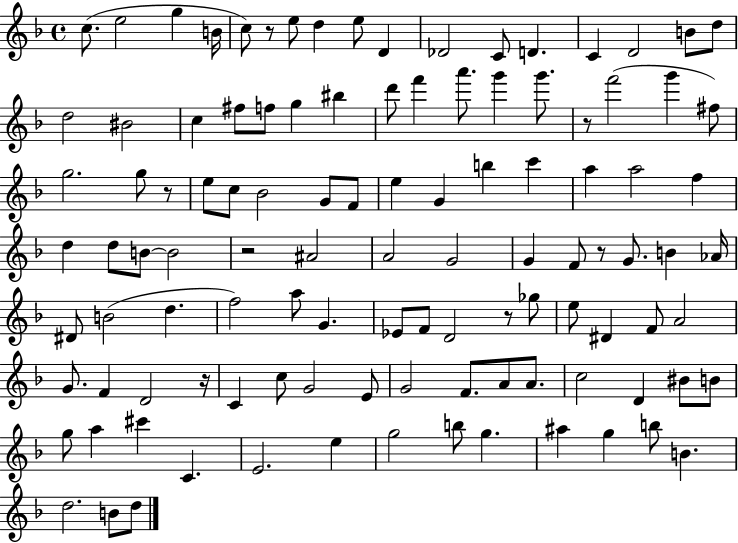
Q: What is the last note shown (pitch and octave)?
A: D5